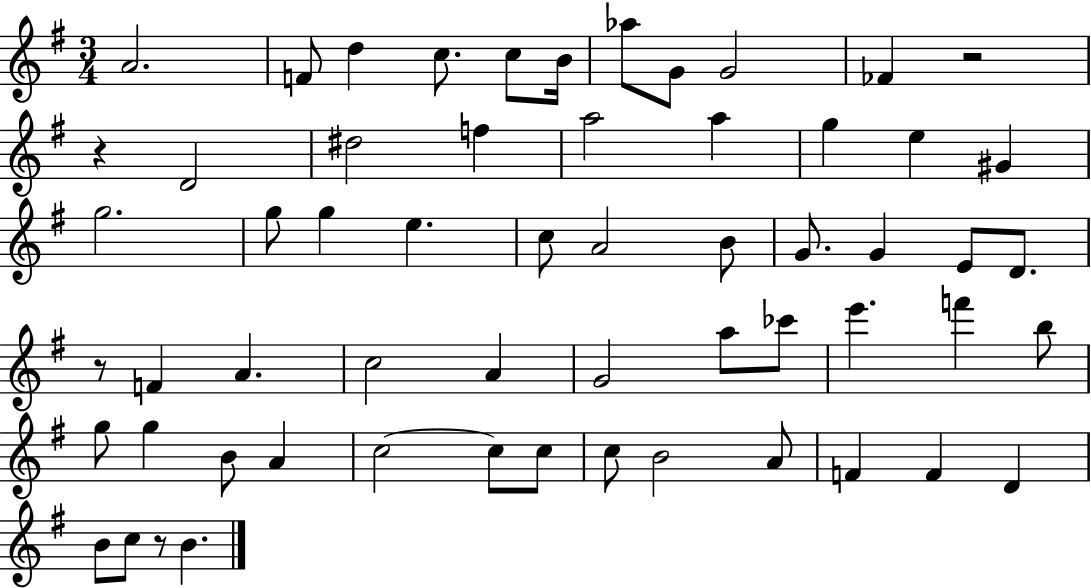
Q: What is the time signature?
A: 3/4